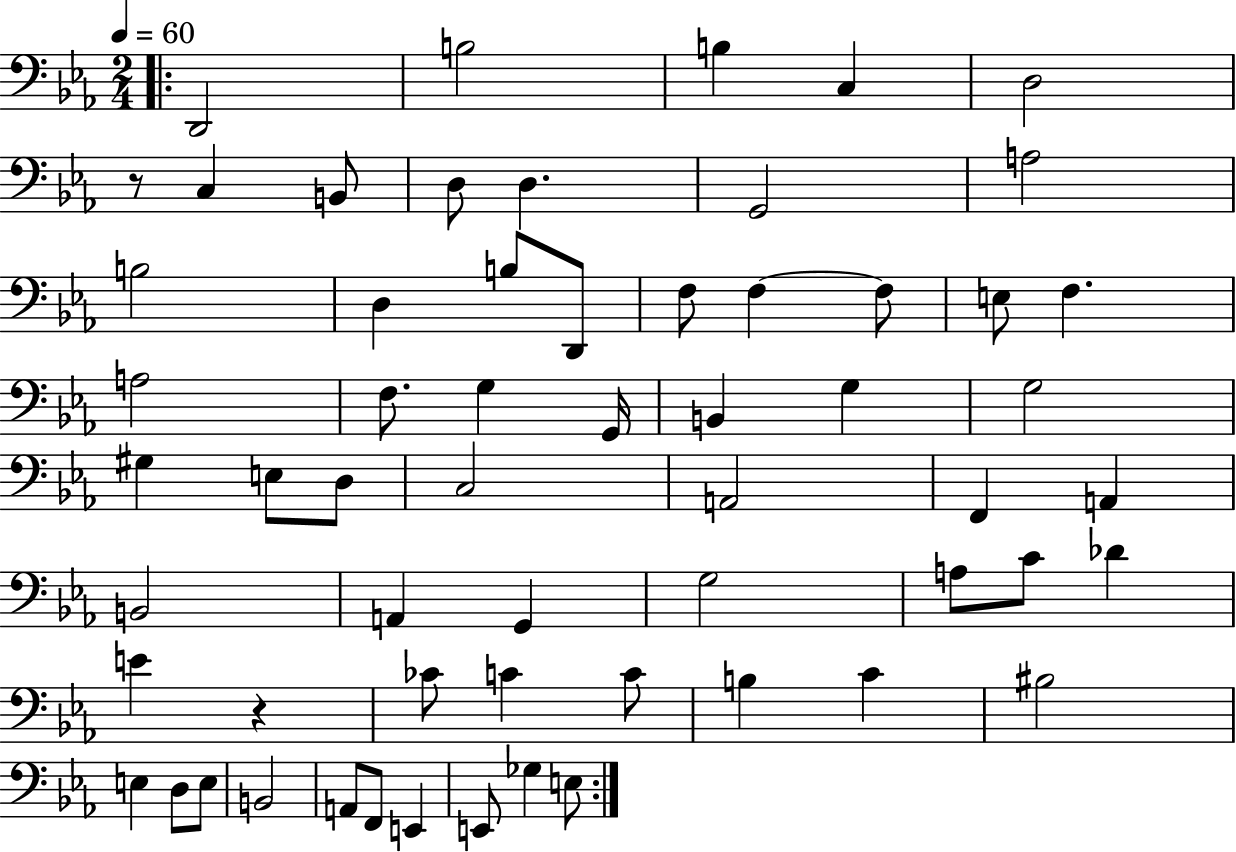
D2/h B3/h B3/q C3/q D3/h R/e C3/q B2/e D3/e D3/q. G2/h A3/h B3/h D3/q B3/e D2/e F3/e F3/q F3/e E3/e F3/q. A3/h F3/e. G3/q G2/s B2/q G3/q G3/h G#3/q E3/e D3/e C3/h A2/h F2/q A2/q B2/h A2/q G2/q G3/h A3/e C4/e Db4/q E4/q R/q Cb4/e C4/q C4/e B3/q C4/q B#3/h E3/q D3/e E3/e B2/h A2/e F2/e E2/q E2/e Gb3/q E3/e